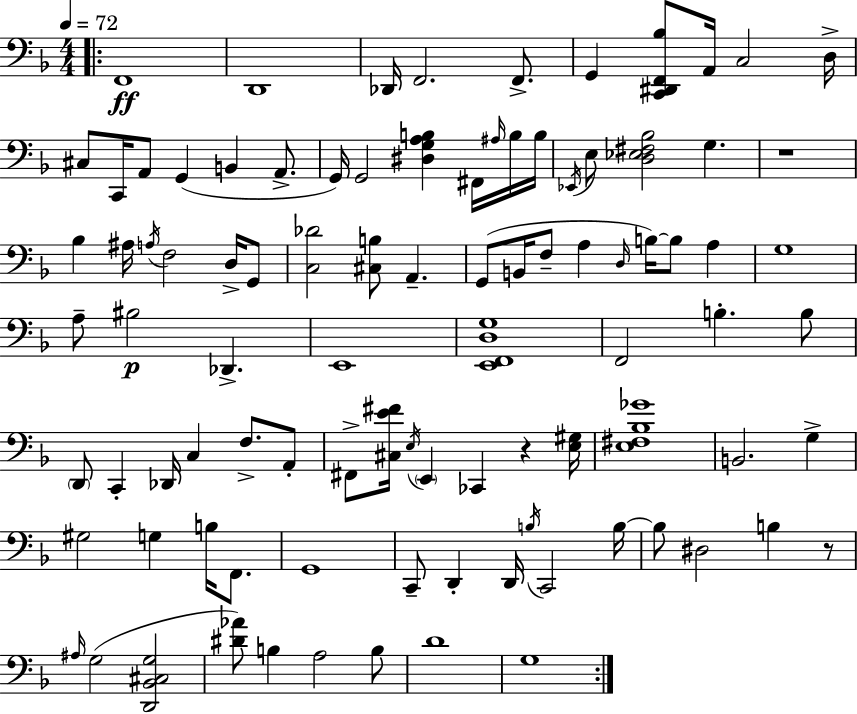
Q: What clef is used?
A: bass